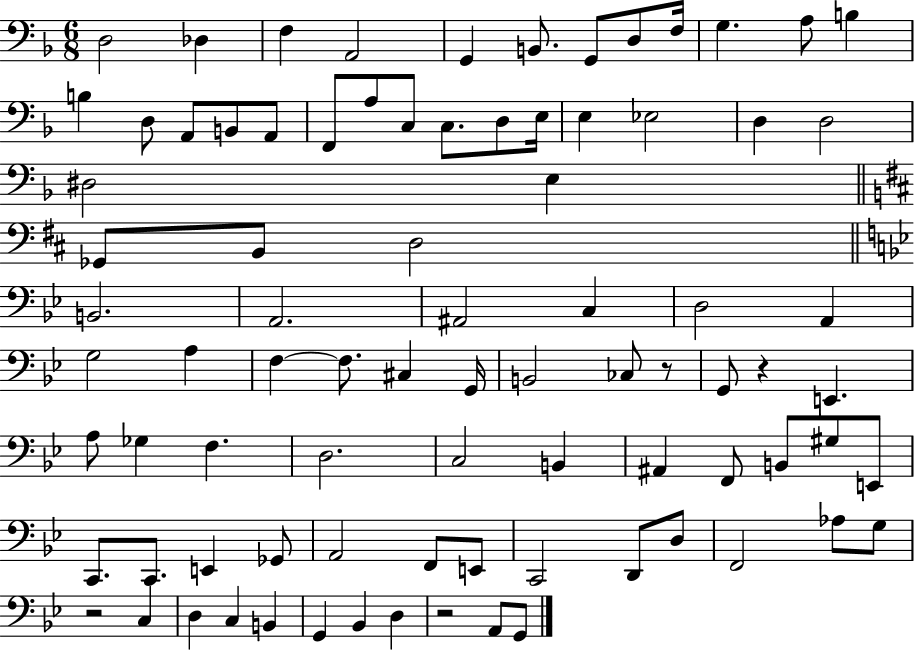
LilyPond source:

{
  \clef bass
  \numericTimeSignature
  \time 6/8
  \key f \major
  d2 des4 | f4 a,2 | g,4 b,8. g,8 d8 f16 | g4. a8 b4 | \break b4 d8 a,8 b,8 a,8 | f,8 a8 c8 c8. d8 e16 | e4 ees2 | d4 d2 | \break dis2 e4 | \bar "||" \break \key b \minor ges,8 b,8 d2 | \bar "||" \break \key bes \major b,2. | a,2. | ais,2 c4 | d2 a,4 | \break g2 a4 | f4~ f8. cis4 g,16 | b,2 ces8 r8 | g,8 r4 e,4. | \break a8 ges4 f4. | d2. | c2 b,4 | ais,4 f,8 b,8 gis8 e,8 | \break c,8. c,8. e,4 ges,8 | a,2 f,8 e,8 | c,2 d,8 d8 | f,2 aes8 g8 | \break r2 c4 | d4 c4 b,4 | g,4 bes,4 d4 | r2 a,8 g,8 | \break \bar "|."
}